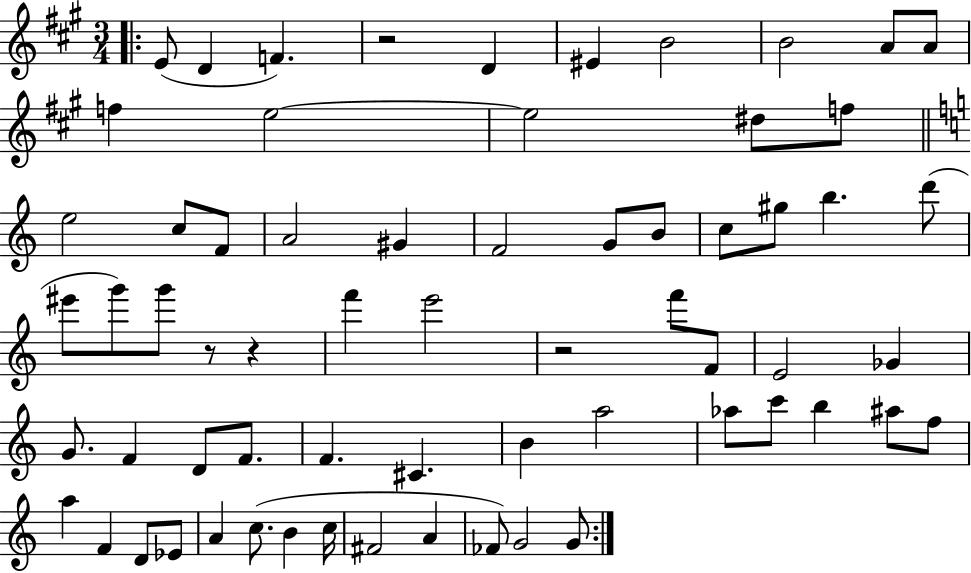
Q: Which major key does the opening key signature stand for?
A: A major